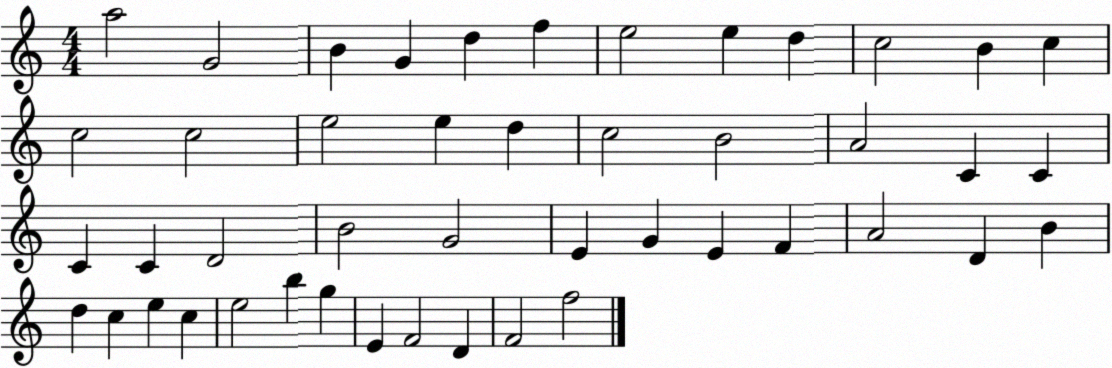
X:1
T:
M:4/4
L:1/8
K:C
a4 G4 | B2 G2 d2 f2 | e4 e2 d2 | c4 B2 c2 |
c4 c4 | e4 e2 d2 | c4 B4 | A4 C2 C2 |
C2 C2 D4 | B4 G4 | E2 G2 E2 F2 | A4 D2 B2 |
d2 c2 e2 c2 | e4 b2 g2 | E2 F4 D2 | F4 f4 |]